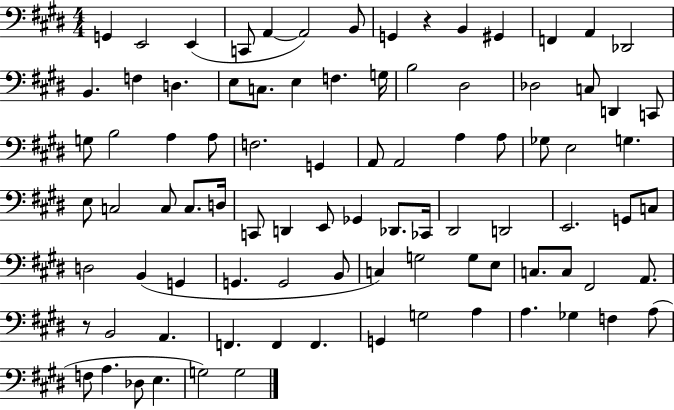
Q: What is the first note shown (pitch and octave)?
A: G2